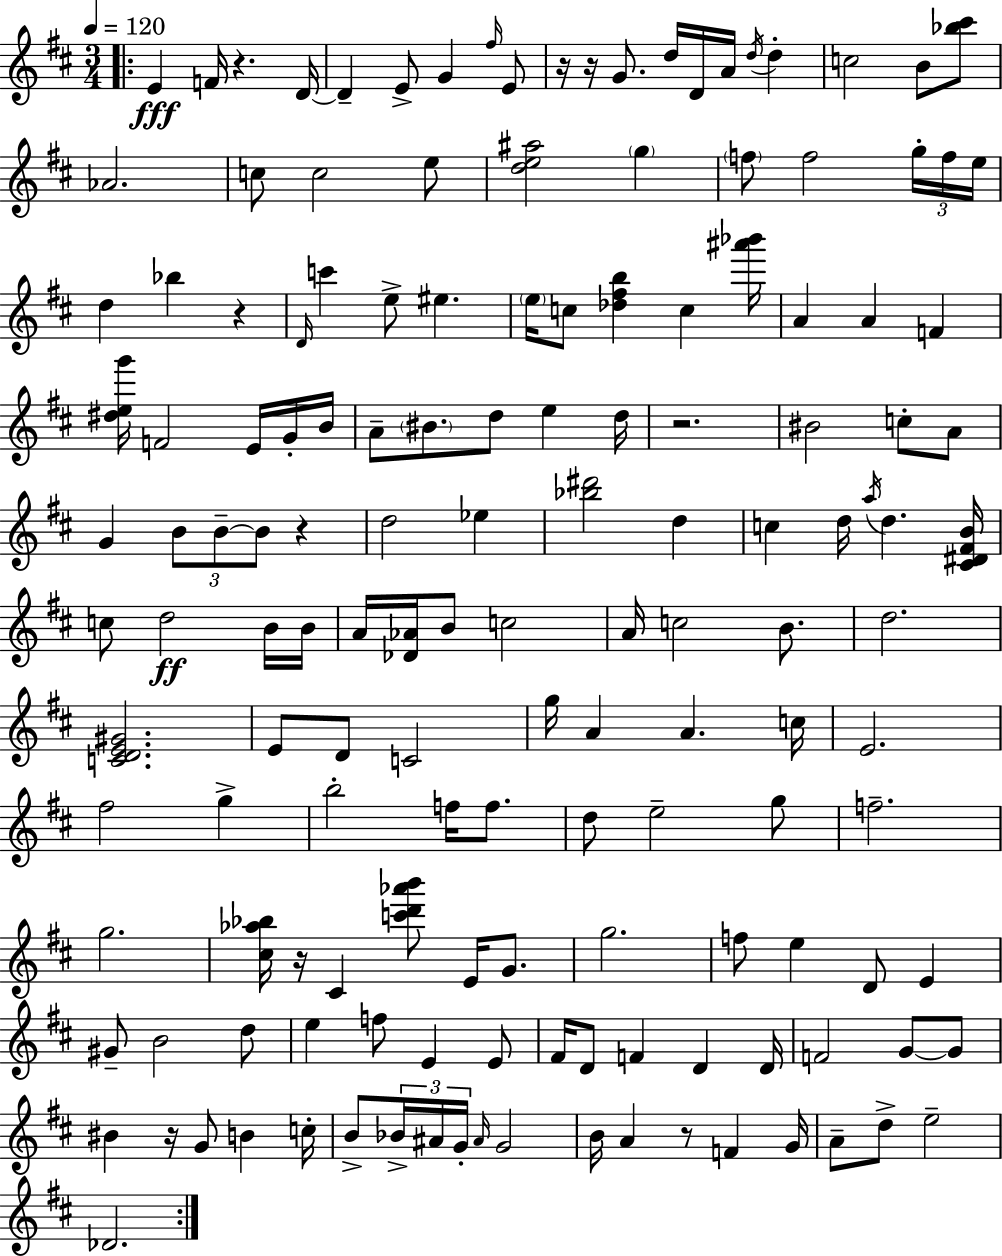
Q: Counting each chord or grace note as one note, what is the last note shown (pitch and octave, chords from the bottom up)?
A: Db4